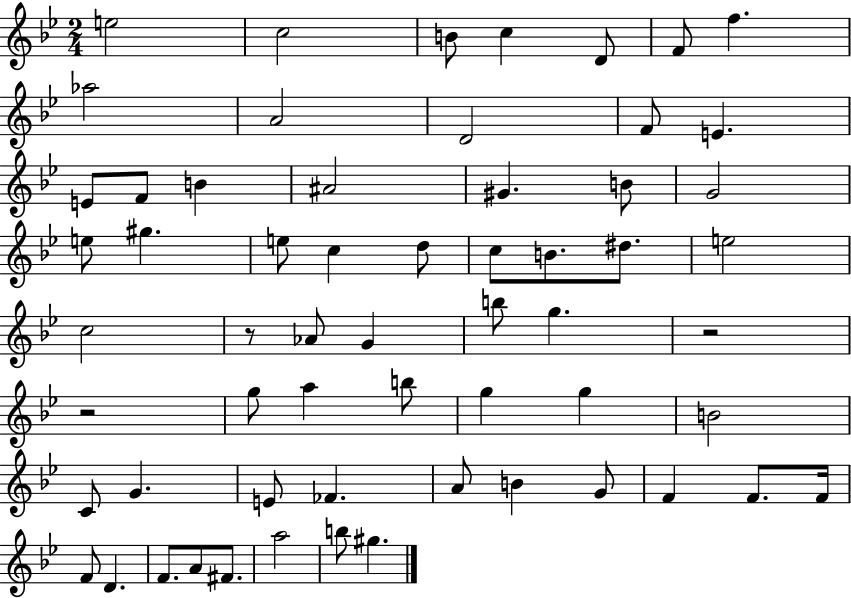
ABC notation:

X:1
T:
M:2/4
L:1/8
K:Bb
=e4 | c4 | =B c2 D | F f3 |
_a4 | A4 | D4 | F =E3 |
=E F =B2 | ^A4 | ^G3 =B | G4 |
=e ^g3 | =e c2 d | c =B3/2 ^d3/2 | =e4 |
c4 | z _A G2 | =b g3 | z4 |
z4 | g a2 =b | g2 g2 | =B4 |
C G3 | =E _F3 | A =B2 G | F2 F3/2 F/2 |
F D3 | F3/2 A ^F3/2 | a4 | =b ^g3 |]